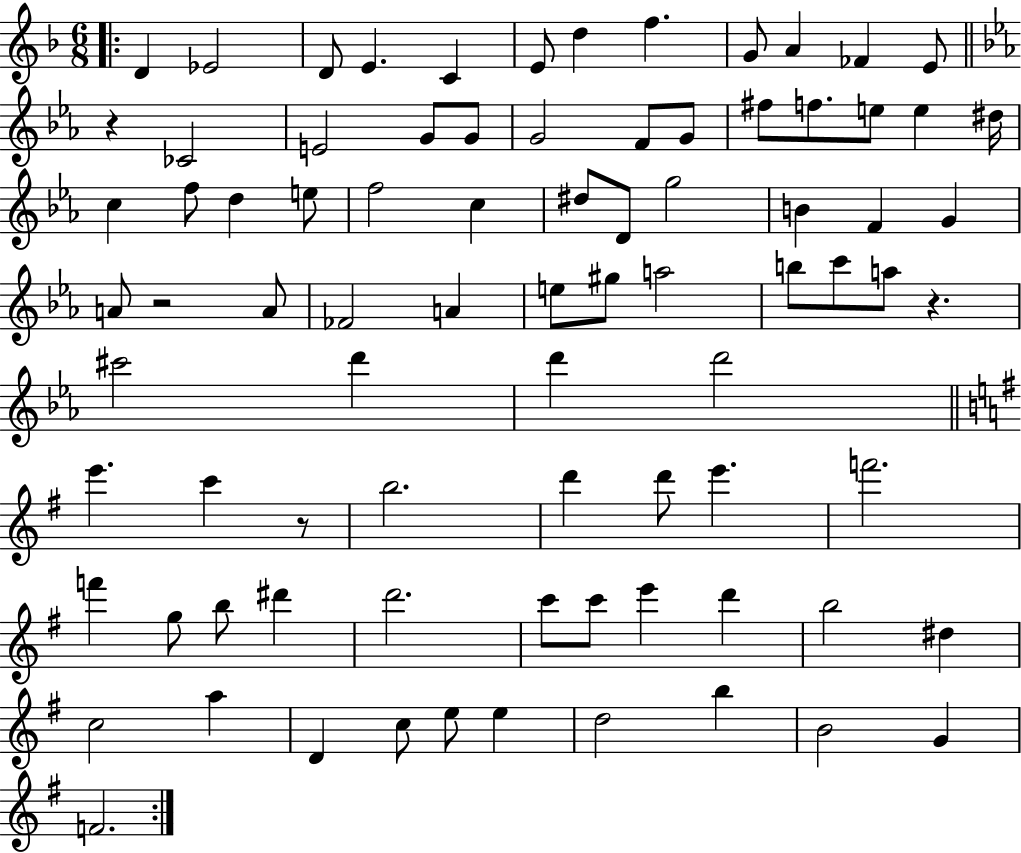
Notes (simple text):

D4/q Eb4/h D4/e E4/q. C4/q E4/e D5/q F5/q. G4/e A4/q Fb4/q E4/e R/q Cb4/h E4/h G4/e G4/e G4/h F4/e G4/e F#5/e F5/e. E5/e E5/q D#5/s C5/q F5/e D5/q E5/e F5/h C5/q D#5/e D4/e G5/h B4/q F4/q G4/q A4/e R/h A4/e Fb4/h A4/q E5/e G#5/e A5/h B5/e C6/e A5/e R/q. C#6/h D6/q D6/q D6/h E6/q. C6/q R/e B5/h. D6/q D6/e E6/q. F6/h. F6/q G5/e B5/e D#6/q D6/h. C6/e C6/e E6/q D6/q B5/h D#5/q C5/h A5/q D4/q C5/e E5/e E5/q D5/h B5/q B4/h G4/q F4/h.